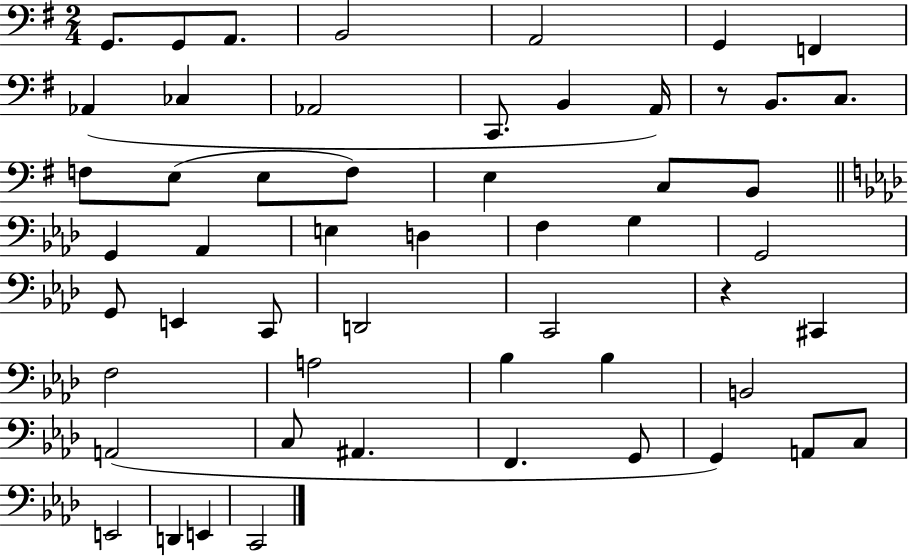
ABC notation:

X:1
T:
M:2/4
L:1/8
K:G clef=bass
G,,3/2 G,, A,,3/2 | B,,4 | A,,4 | G,,2 =F,,2 |
(_A,,2 _C,2 | _A,,4 | C,,3/2 B,,2 A,,/2) | z B,,3/2 C,3/2 |
=F, (E, E, =F,) | E,2 C, B,, ||
K:Ab clef=bass
G,,2 A,,2 | =E,2 =D,2 | F,2 G,2 | G,,4 |
G,, =E,,2 C,, | =D,,4 | C,,4 | z2 ^C,,2 |
F,4 | =A,4 | B,2 B,2 | =B,,4 |
(=A,,4 | C, ^A,,3 | F,,3 G,, | G,,2) =A,, C, |
=E,,4 | =D,,2 =E,,2 | C,,4 |]